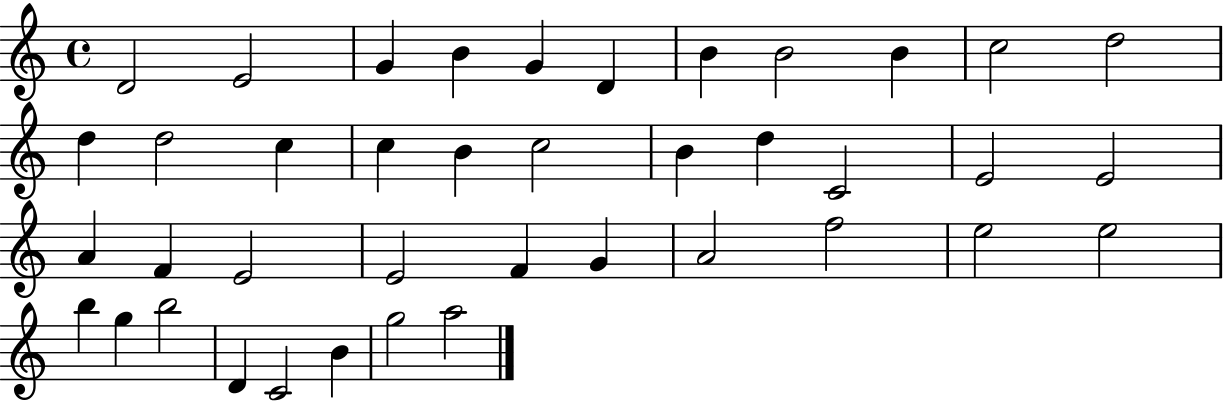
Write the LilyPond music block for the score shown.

{
  \clef treble
  \time 4/4
  \defaultTimeSignature
  \key c \major
  d'2 e'2 | g'4 b'4 g'4 d'4 | b'4 b'2 b'4 | c''2 d''2 | \break d''4 d''2 c''4 | c''4 b'4 c''2 | b'4 d''4 c'2 | e'2 e'2 | \break a'4 f'4 e'2 | e'2 f'4 g'4 | a'2 f''2 | e''2 e''2 | \break b''4 g''4 b''2 | d'4 c'2 b'4 | g''2 a''2 | \bar "|."
}